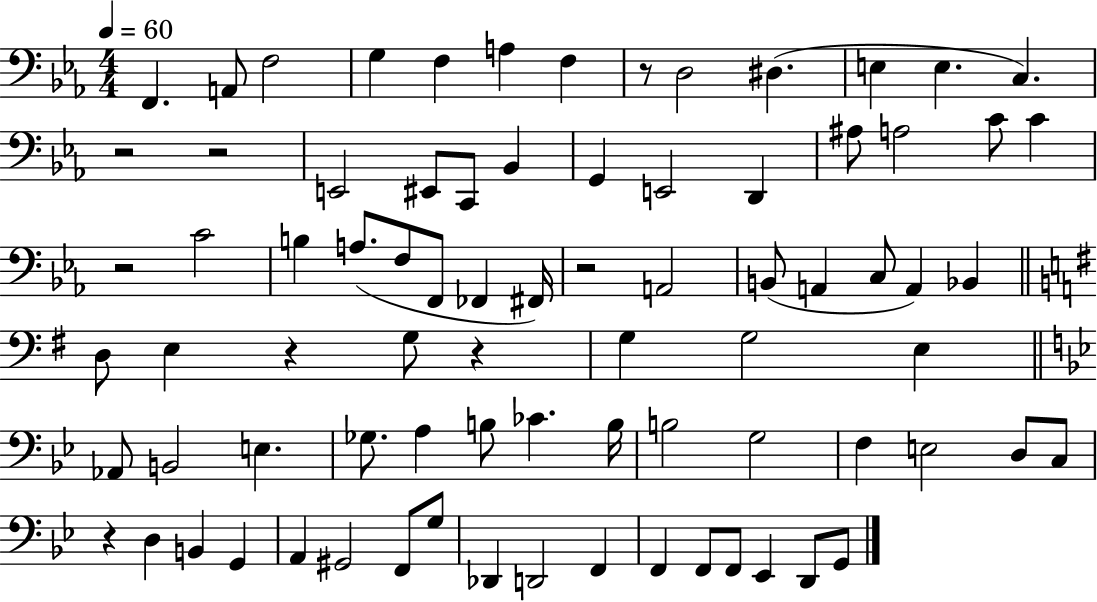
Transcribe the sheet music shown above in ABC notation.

X:1
T:
M:4/4
L:1/8
Q:1/4=60
K:Eb clef=bass
F,,3 =A,, F,4 | G,2 F,2 =A,2 F,2 | z D,4 (^D,3 | =E,2 =E,3 C,3) |
z4 z4 | =E,,4 ^E,, C,, B,,2 | G,,2 =E,,4 D,,2 | ^A, =A,4 C C2 |
z4 C4 | =B,2 (=A,3/2 F, F,, _F,,2 ^F,,/2) | z4 =A,,4 | (=B,, =A,,2 C, =A,,2) _B,,2 ||
K:Em clef=bass
D, E,2 z2 G, z2 | G,2 G,4 E,2 ||
K:Gm clef=bass
_A,, =B,,4 =E,3 | _G,3/2 A,2 =B, _C3 =B,/2 | =B,4 G,4 | F,2 =E,4 D, C, |
z2 D,2 =B,,2 G,,2 | A,,2 ^G,,4 F,, =G, | _D,,2 =D,,4 F,,2 | F,,2 F,, F,, E,,2 D,, G,, |]